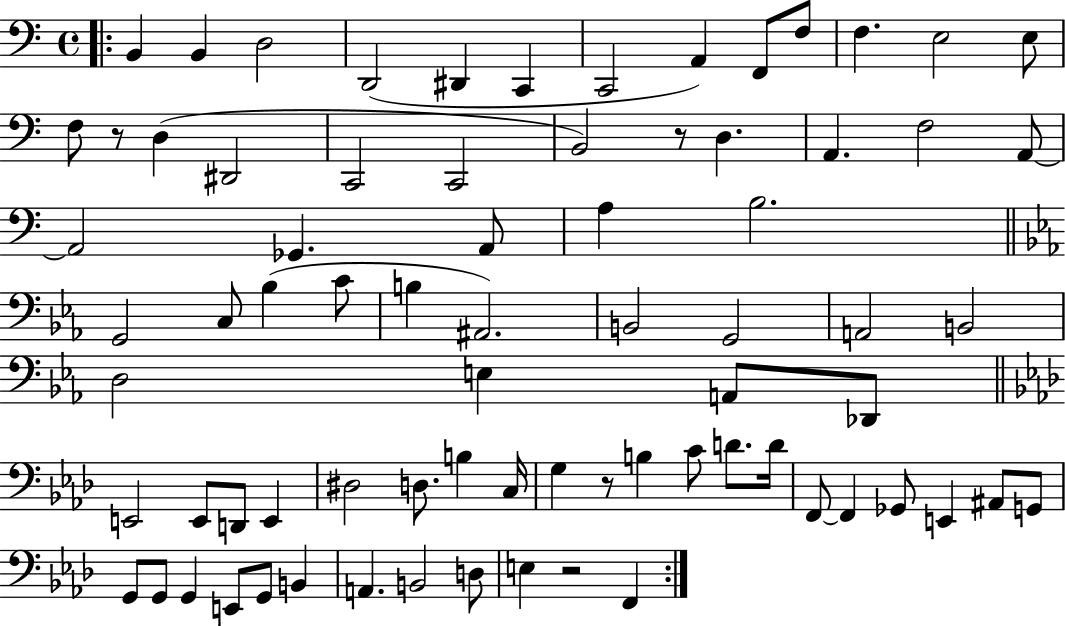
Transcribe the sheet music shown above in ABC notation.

X:1
T:
M:C
L:1/8
K:C clef=bass
|: B,,2 B,,2 D,4 | (D,,4 ^D,,2 C,,2 | C,,4 A,,2) F,, F, | F,3 E,4 E, |
F, z (D,2 ^D,,4 | C,,4 C,,4 | B,,4) z D,3 | A,,3 F,4 A,,- |
A,,4 _G,,3 A,, | A,2 B,6 ||
K:Cm clef=bass
G,,4 C, (B,2 C | =B,2 ^A,,6) | =B,,4 G,,4 | =A,,4 =B,,4 |
D,4 =E,2 =A,, _D,, ||
K:Fm clef=bass
=E,,4 =E,, =D,, =E,,2 | ^D,4 =D,3/2 =B,2 C,/2 | G,2 z =B,2 C =D3/2 =D/2 | F,,- F,,2 _G,, =E,,2 ^A,, =G,, |
G,, G,, G,,2 =E,, G,, =B,,2 | =A,,3 =B,,4 =D, | =E,2 z4 F,,2 :|